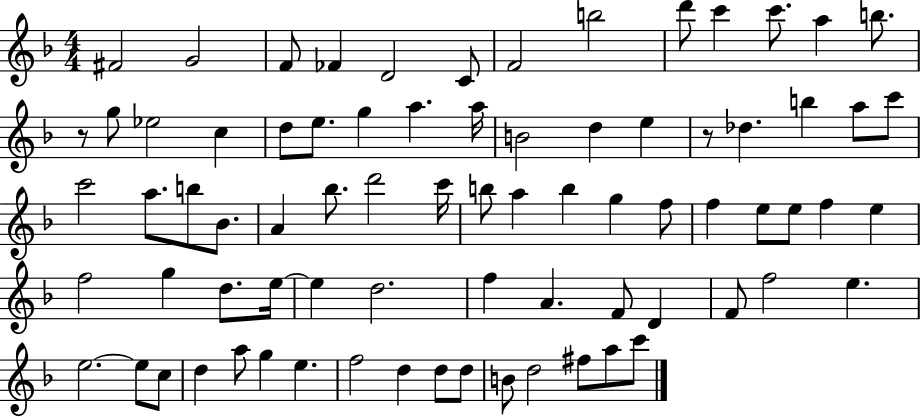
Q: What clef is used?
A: treble